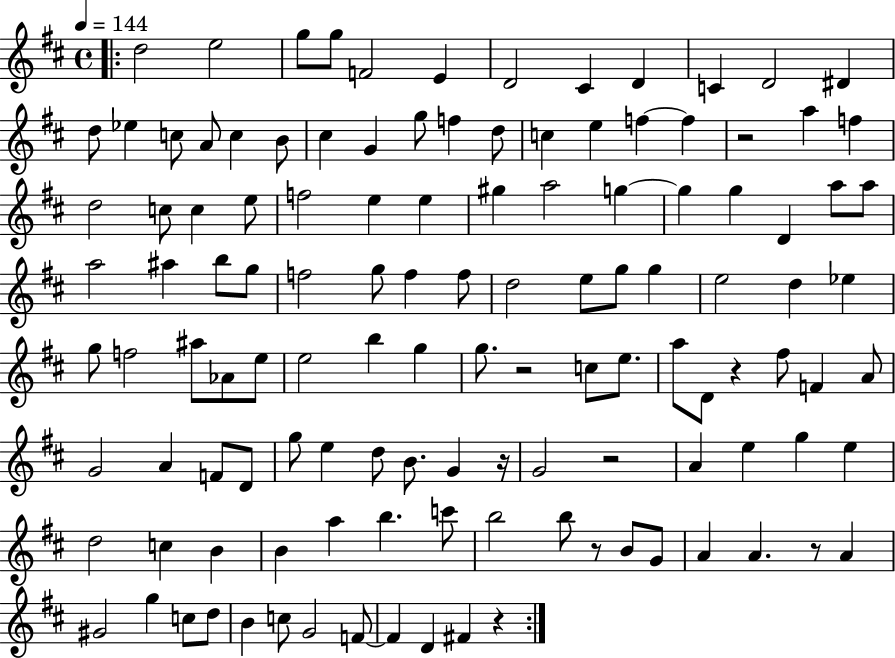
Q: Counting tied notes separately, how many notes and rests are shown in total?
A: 122